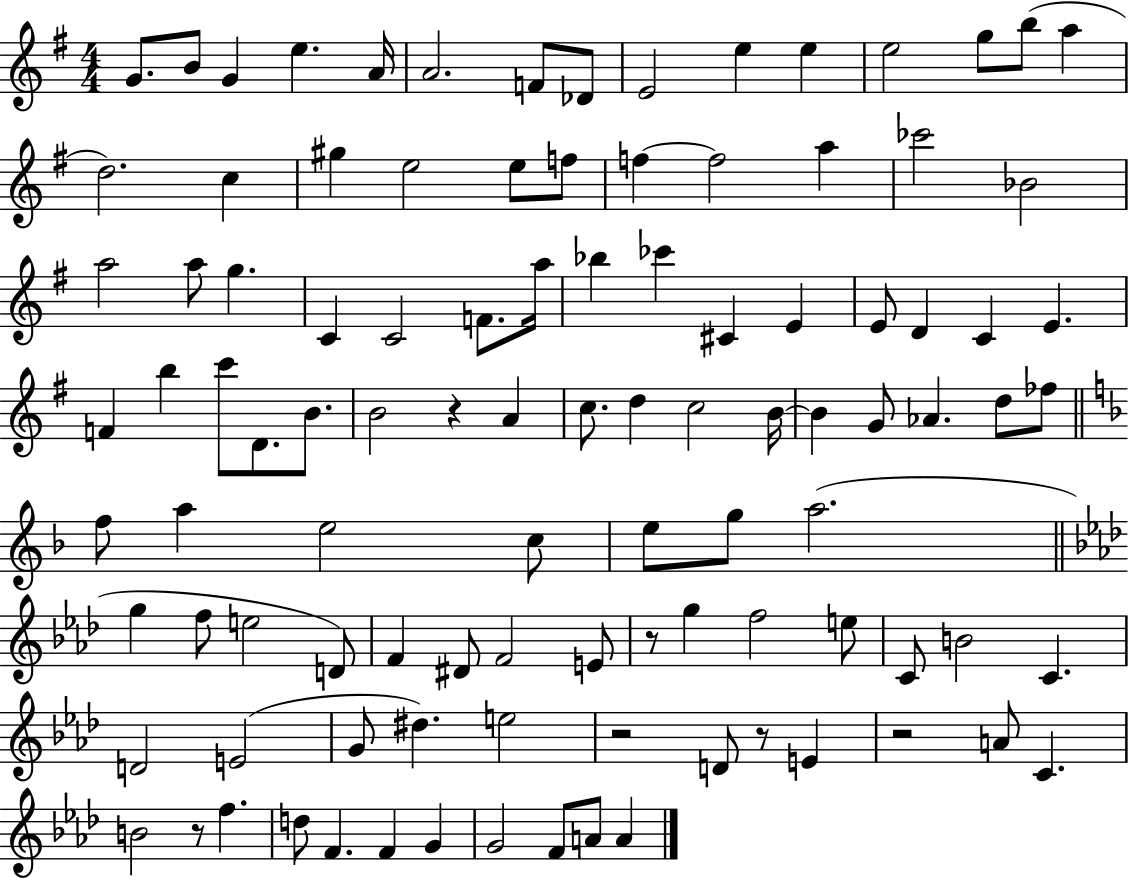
G4/e. B4/e G4/q E5/q. A4/s A4/h. F4/e Db4/e E4/h E5/q E5/q E5/h G5/e B5/e A5/q D5/h. C5/q G#5/q E5/h E5/e F5/e F5/q F5/h A5/q Cb6/h Bb4/h A5/h A5/e G5/q. C4/q C4/h F4/e. A5/s Bb5/q Cb6/q C#4/q E4/q E4/e D4/q C4/q E4/q. F4/q B5/q C6/e D4/e. B4/e. B4/h R/q A4/q C5/e. D5/q C5/h B4/s B4/q G4/e Ab4/q. D5/e Fb5/e F5/e A5/q E5/h C5/e E5/e G5/e A5/h. G5/q F5/e E5/h D4/e F4/q D#4/e F4/h E4/e R/e G5/q F5/h E5/e C4/e B4/h C4/q. D4/h E4/h G4/e D#5/q. E5/h R/h D4/e R/e E4/q R/h A4/e C4/q. B4/h R/e F5/q. D5/e F4/q. F4/q G4/q G4/h F4/e A4/e A4/q